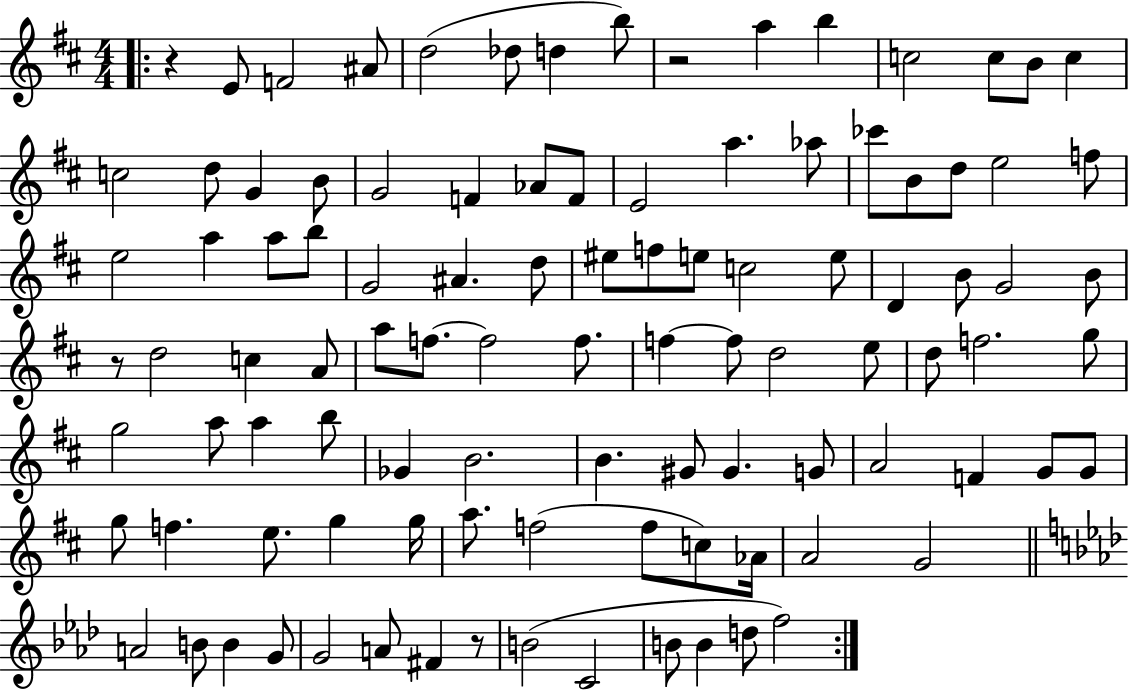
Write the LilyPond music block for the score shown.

{
  \clef treble
  \numericTimeSignature
  \time 4/4
  \key d \major
  \repeat volta 2 { \bar ".|:" r4 e'8 f'2 ais'8 | d''2( des''8 d''4 b''8) | r2 a''4 b''4 | c''2 c''8 b'8 c''4 | \break c''2 d''8 g'4 b'8 | g'2 f'4 aes'8 f'8 | e'2 a''4. aes''8 | ces'''8 b'8 d''8 e''2 f''8 | \break e''2 a''4 a''8 b''8 | g'2 ais'4. d''8 | eis''8 f''8 e''8 c''2 e''8 | d'4 b'8 g'2 b'8 | \break r8 d''2 c''4 a'8 | a''8 f''8.~ f''2 f''8. | f''4~ f''8 d''2 e''8 | d''8 f''2. g''8 | \break g''2 a''8 a''4 b''8 | ges'4 b'2. | b'4. gis'8 gis'4. g'8 | a'2 f'4 g'8 g'8 | \break g''8 f''4. e''8. g''4 g''16 | a''8. f''2( f''8 c''8) aes'16 | a'2 g'2 | \bar "||" \break \key f \minor a'2 b'8 b'4 g'8 | g'2 a'8 fis'4 r8 | b'2( c'2 | b'8 b'4 d''8 f''2) | \break }
}